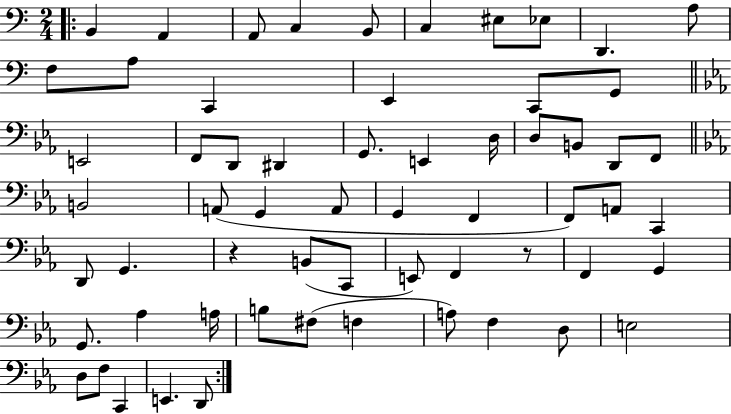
X:1
T:
M:2/4
L:1/8
K:C clef=bass
|: B,,2 A,,2 | A,, C,2 B,, | C,2 ^E, _E, | D,,3 A, |
F, A, C,,2 | E,,2 C,, G,, ||
K:Eb clef=bass
=E,,4 | F,, D,, ^D,,2 | G,,3/2 =E,,2 D,/2 | D, =B,, D,, F,, ||
K:Eb clef=bass
=B,,4 | (=A,, G,,2 =A,, | G,,2 F,,2 | F,,) =A,, C,,2 |
D,, G,,3 | z2 (=B,, C,, | =E,,) F,,2 z | F,,2 G,,2 |
G,,3/2 A,2 =A,/2 | =B, (^F, =F,2 | =A,) F,2 D, | =E,4 |
D, F, C,,2 | =E,,3 D,, :|